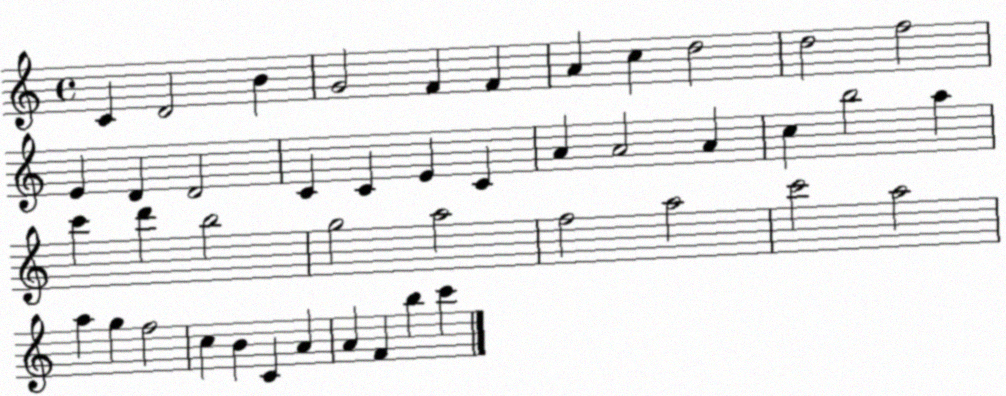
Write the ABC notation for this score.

X:1
T:
M:C
L:1/8
K:C
C2 D4 B2 | G4 F2 F2 | A2 c2 d4 | d4 f4 |
E2 D2 D4 | C2 C2 E2 C2 | A2 A4 A2 | c2 b4 a2 |
c'2 d'2 b4 | g4 a4 | f4 a4 | c'4 a4 |
a2 g2 f4 | c2 B2 C2 A2 | A2 F2 b2 c'2 |]